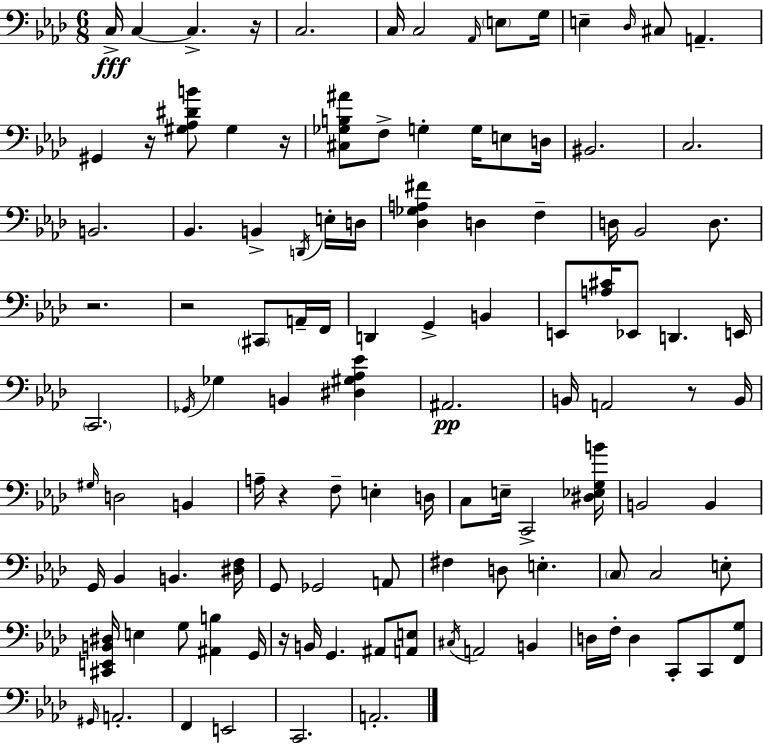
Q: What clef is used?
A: bass